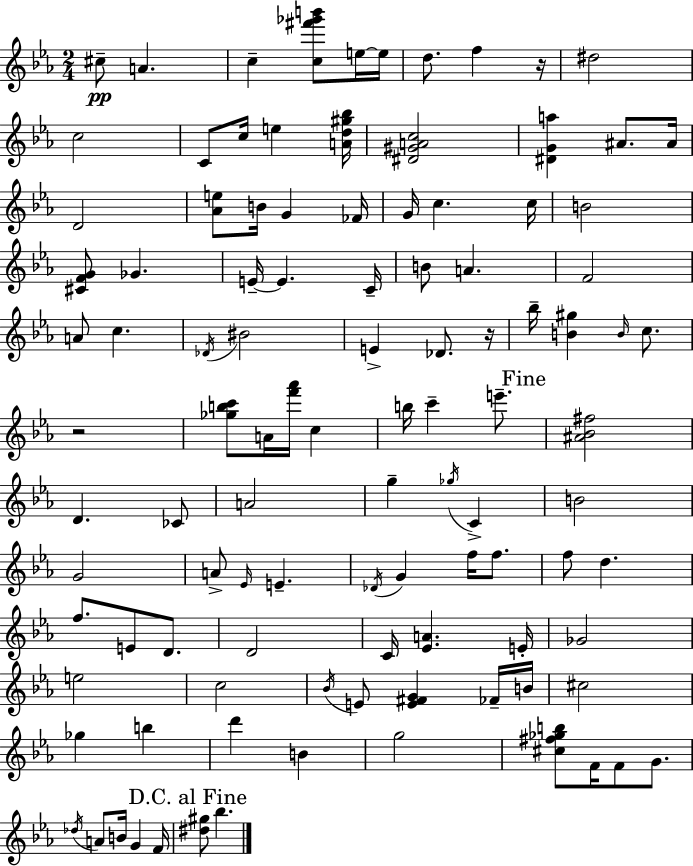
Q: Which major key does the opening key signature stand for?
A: Eb major